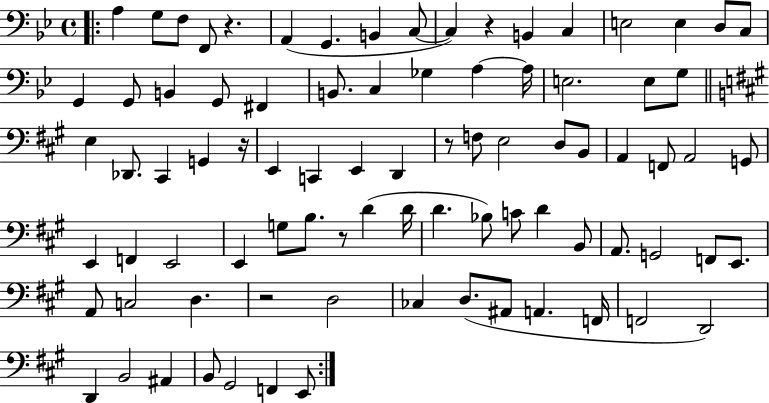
A3/q G3/e F3/e F2/e R/q. A2/q G2/q. B2/q C3/e C3/q R/q B2/q C3/q E3/h E3/q D3/e C3/e G2/q G2/e B2/q G2/e F#2/q B2/e. C3/q Gb3/q A3/q A3/s E3/h. E3/e G3/e E3/q Db2/e. C#2/q G2/q R/s E2/q C2/q E2/q D2/q R/e F3/e E3/h D3/e B2/e A2/q F2/e A2/h G2/e E2/q F2/q E2/h E2/q G3/e B3/e. R/e D4/q D4/s D4/q. Bb3/e C4/e D4/q B2/e A2/e. G2/h F2/e E2/e. A2/e C3/h D3/q. R/h D3/h Cb3/q D3/e. A#2/e A2/q. F2/s F2/h D2/h D2/q B2/h A#2/q B2/e G#2/h F2/q E2/e